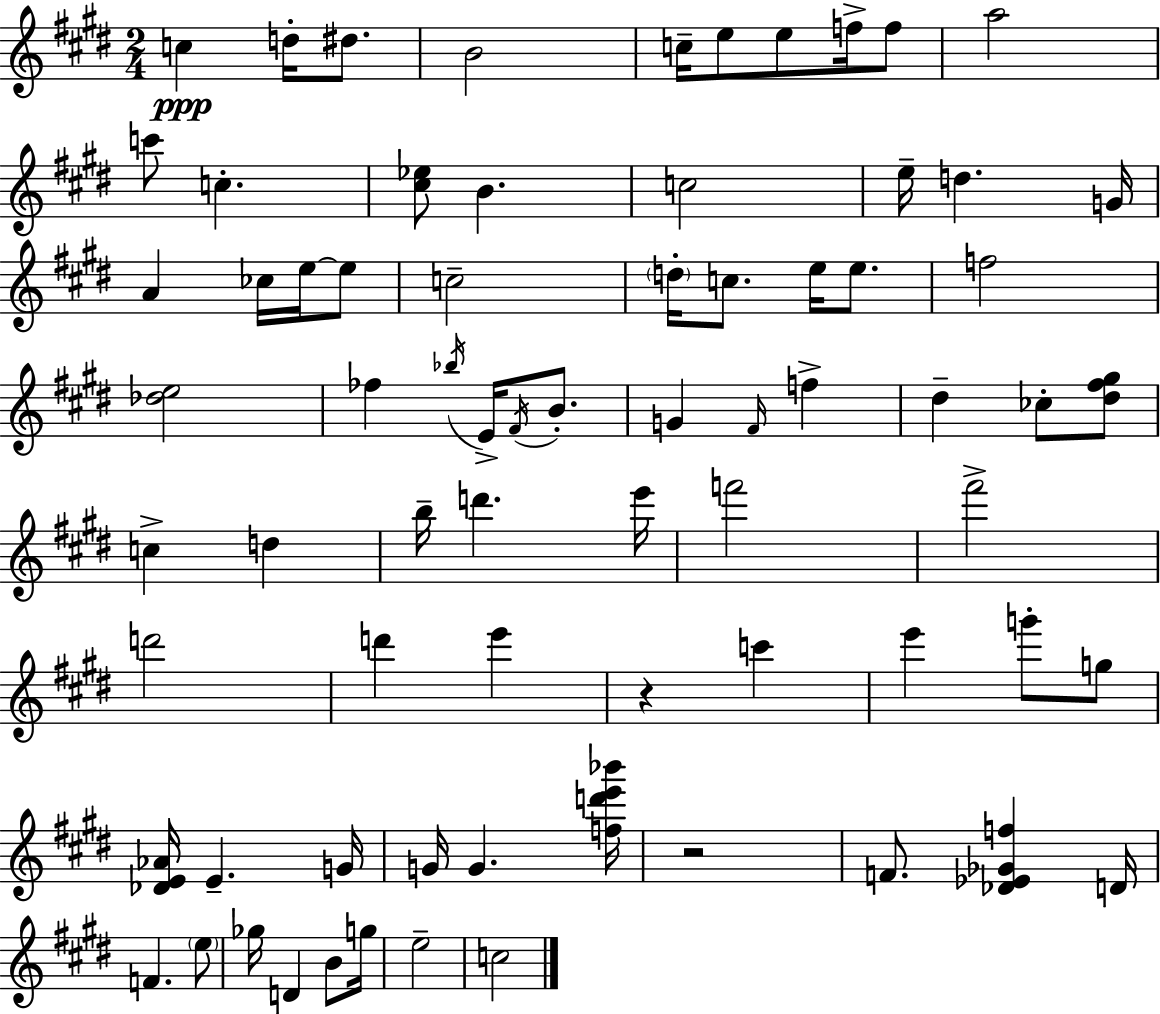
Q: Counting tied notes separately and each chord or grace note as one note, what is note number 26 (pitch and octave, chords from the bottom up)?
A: E5